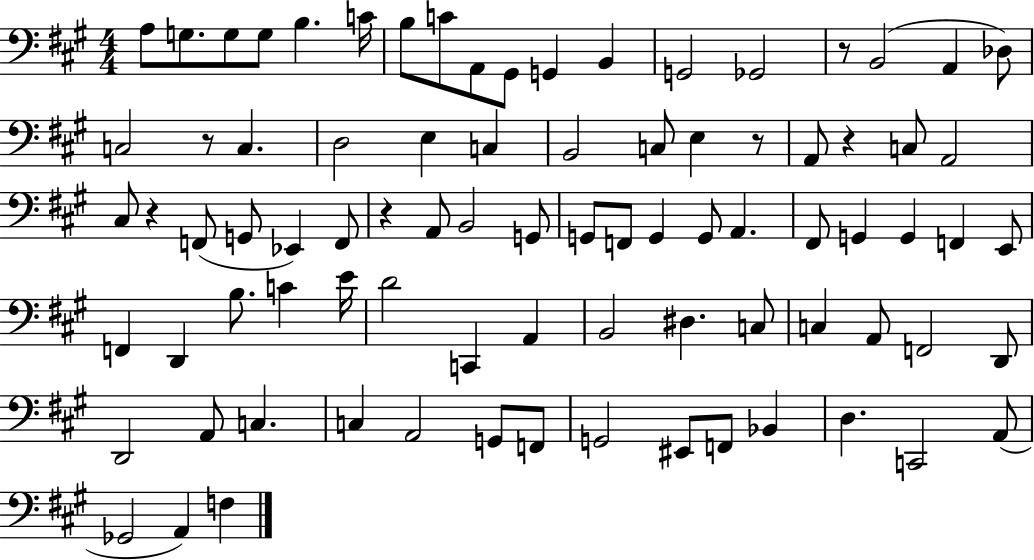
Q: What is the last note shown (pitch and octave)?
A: F3